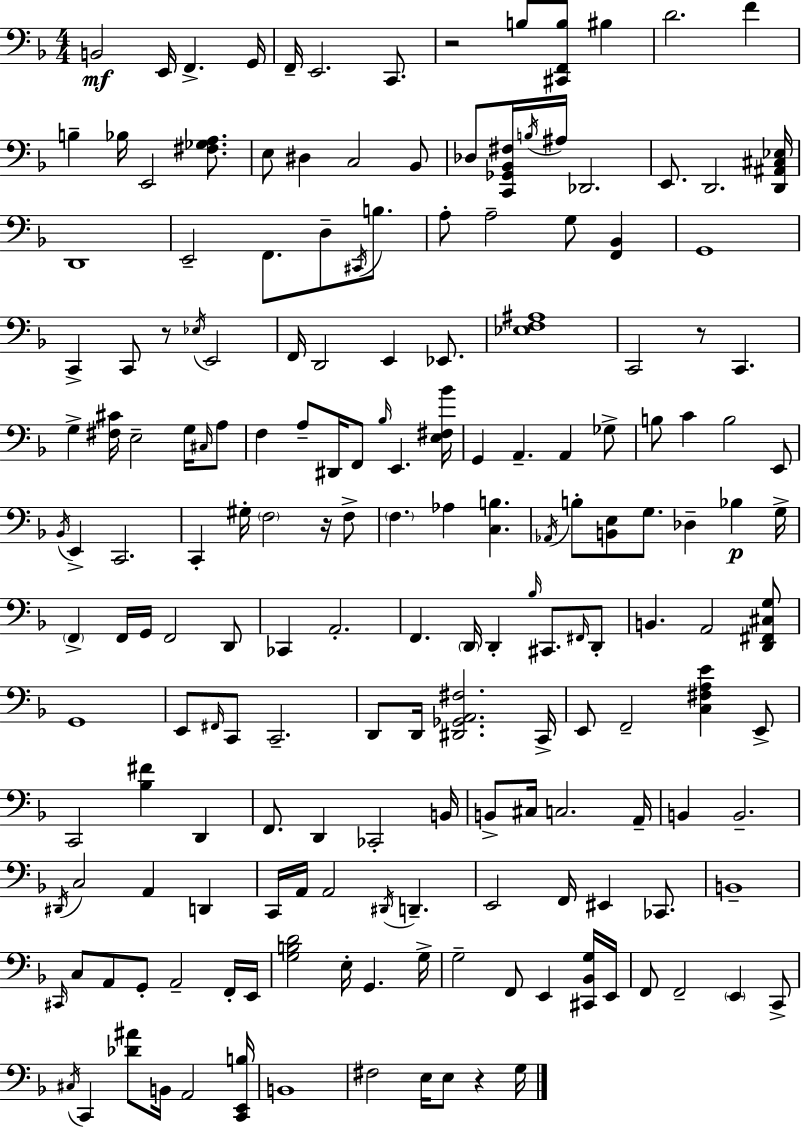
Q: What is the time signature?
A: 4/4